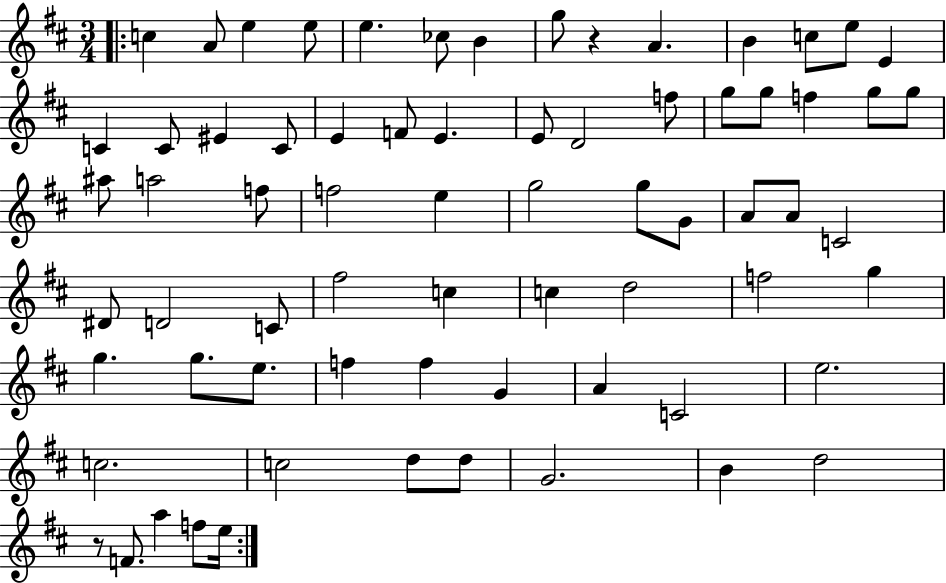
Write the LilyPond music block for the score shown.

{
  \clef treble
  \numericTimeSignature
  \time 3/4
  \key d \major
  \repeat volta 2 { \bar ".|:" c''4 a'8 e''4 e''8 | e''4. ces''8 b'4 | g''8 r4 a'4. | b'4 c''8 e''8 e'4 | \break c'4 c'8 eis'4 c'8 | e'4 f'8 e'4. | e'8 d'2 f''8 | g''8 g''8 f''4 g''8 g''8 | \break ais''8 a''2 f''8 | f''2 e''4 | g''2 g''8 g'8 | a'8 a'8 c'2 | \break dis'8 d'2 c'8 | fis''2 c''4 | c''4 d''2 | f''2 g''4 | \break g''4. g''8. e''8. | f''4 f''4 g'4 | a'4 c'2 | e''2. | \break c''2. | c''2 d''8 d''8 | g'2. | b'4 d''2 | \break r8 f'8. a''4 f''8 e''16 | }
}